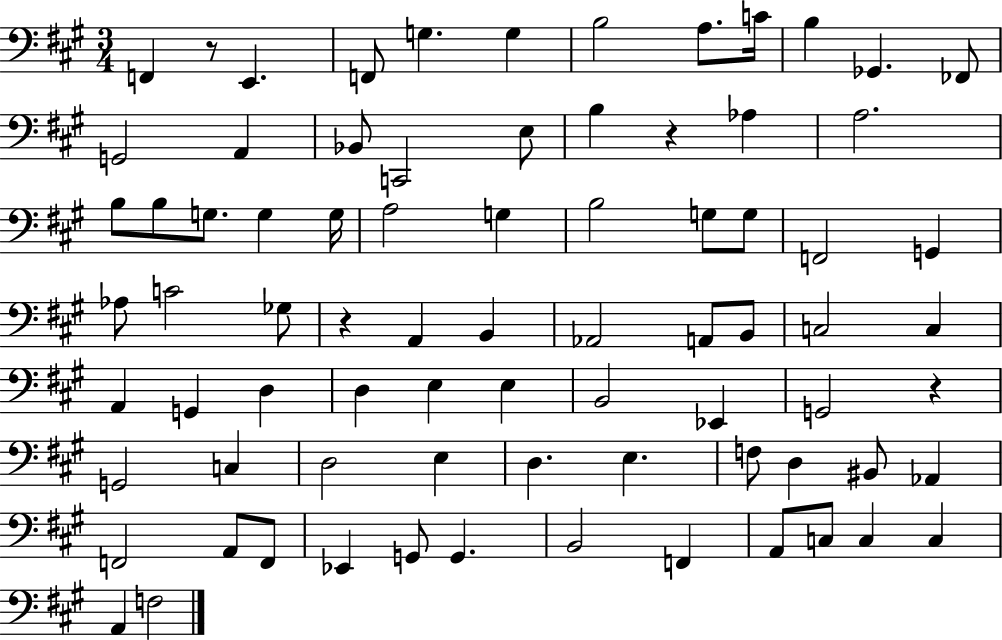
{
  \clef bass
  \numericTimeSignature
  \time 3/4
  \key a \major
  f,4 r8 e,4. | f,8 g4. g4 | b2 a8. c'16 | b4 ges,4. fes,8 | \break g,2 a,4 | bes,8 c,2 e8 | b4 r4 aes4 | a2. | \break b8 b8 g8. g4 g16 | a2 g4 | b2 g8 g8 | f,2 g,4 | \break aes8 c'2 ges8 | r4 a,4 b,4 | aes,2 a,8 b,8 | c2 c4 | \break a,4 g,4 d4 | d4 e4 e4 | b,2 ees,4 | g,2 r4 | \break g,2 c4 | d2 e4 | d4. e4. | f8 d4 bis,8 aes,4 | \break f,2 a,8 f,8 | ees,4 g,8 g,4. | b,2 f,4 | a,8 c8 c4 c4 | \break a,4 f2 | \bar "|."
}